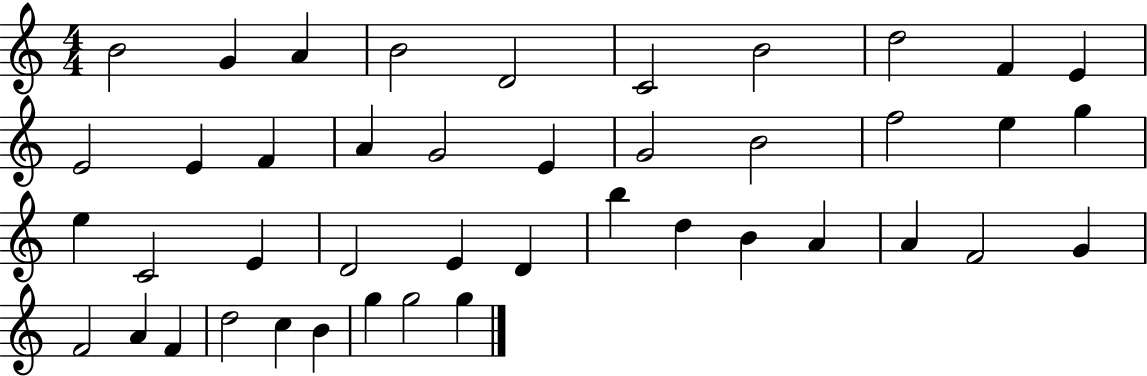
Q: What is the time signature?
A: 4/4